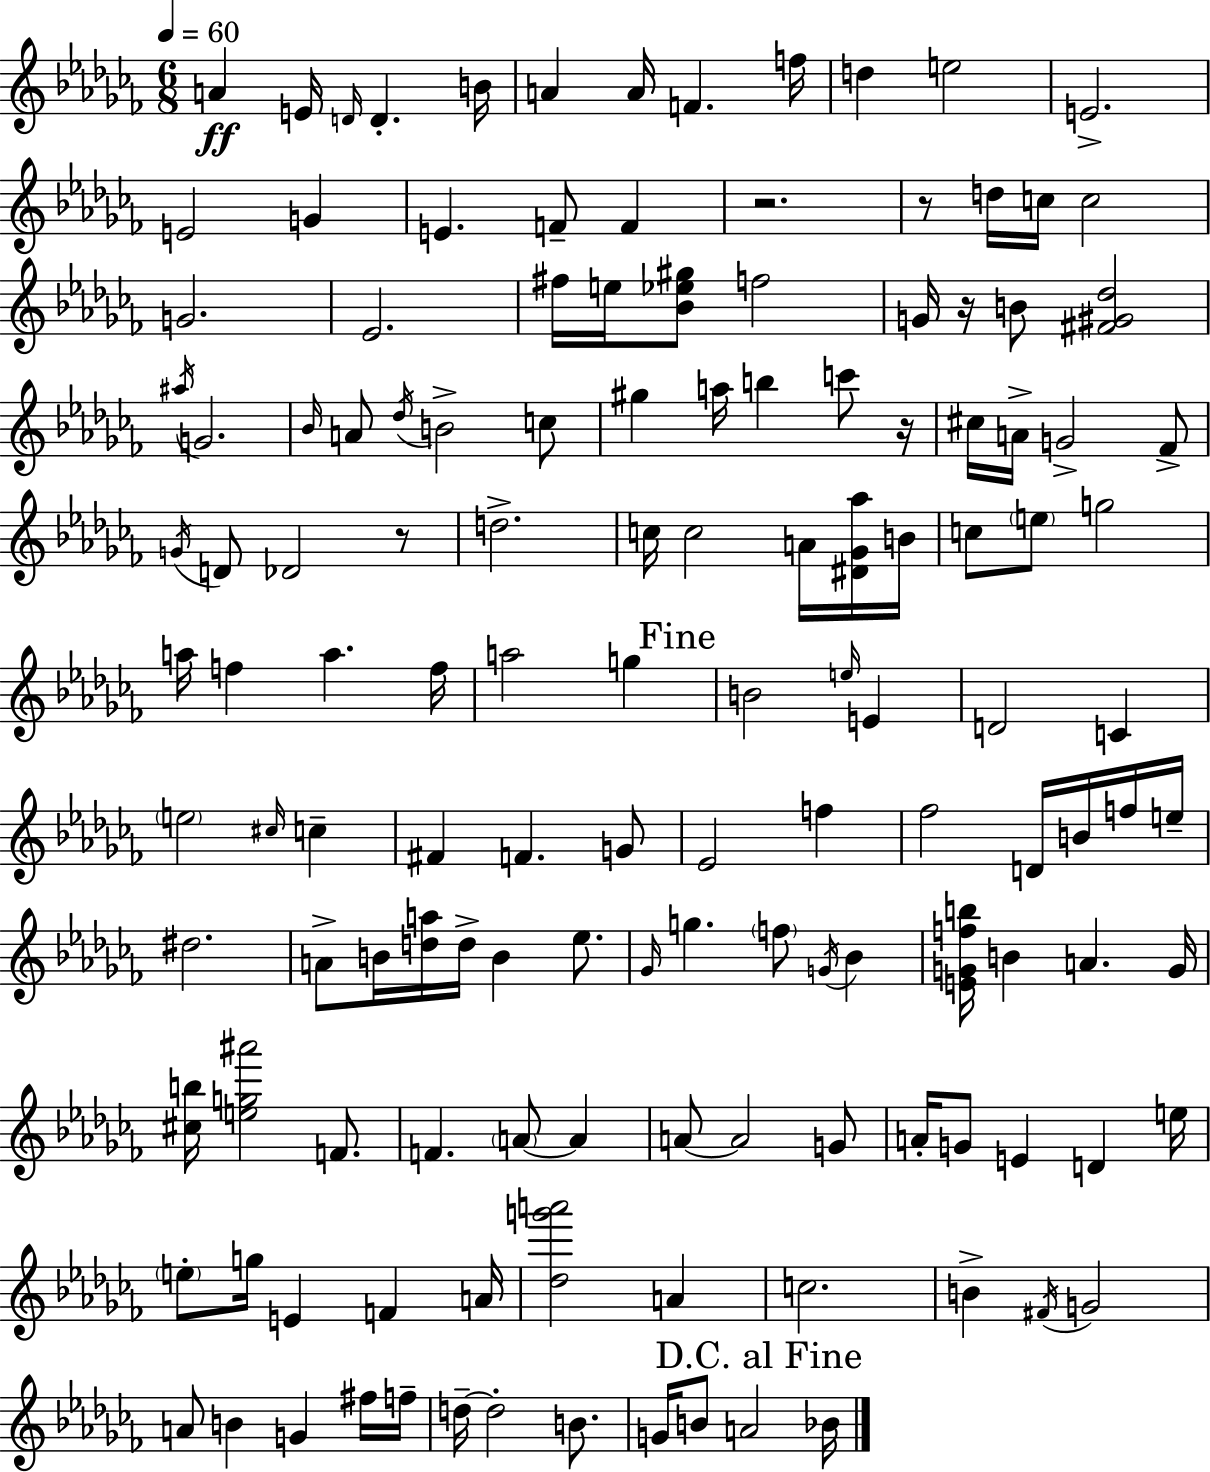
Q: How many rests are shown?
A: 5